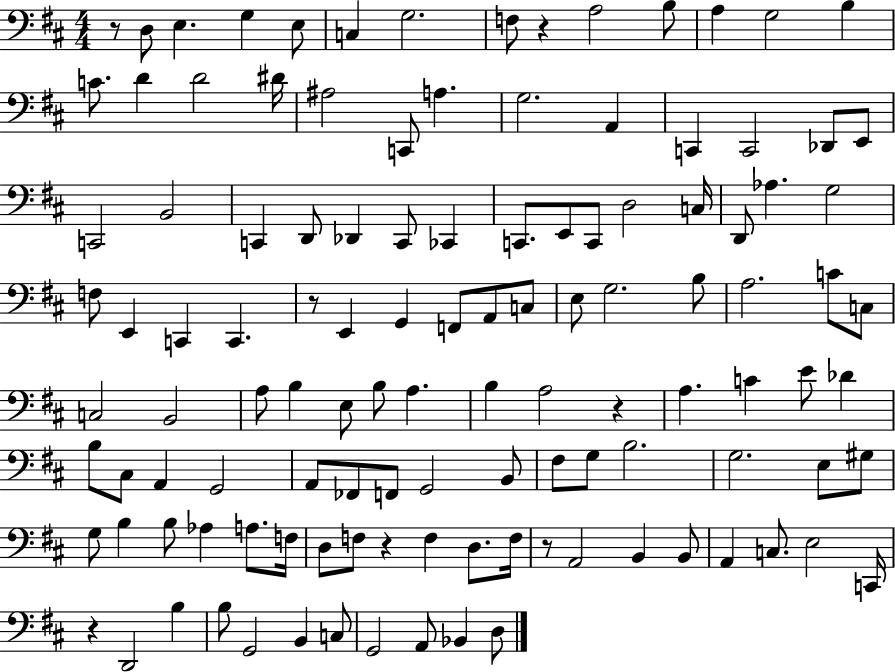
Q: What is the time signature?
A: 4/4